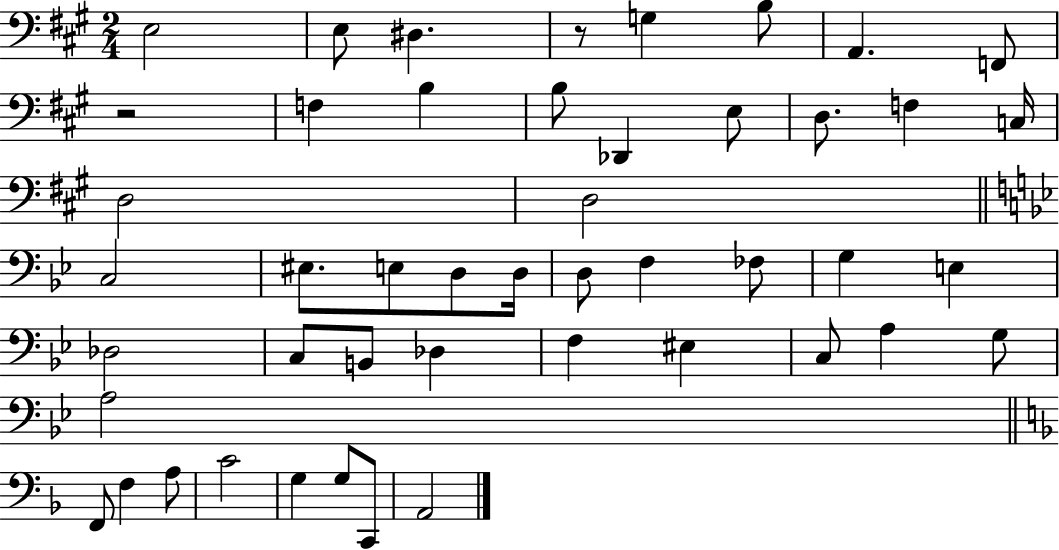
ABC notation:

X:1
T:
M:2/4
L:1/8
K:A clef=bass
E,4 | E, ^D,3 | z =G,2 B, | A,,3 =F,, |
z4 | =F,2 B,2 | B, _D,,2 E, | D,3/2 =F,2 =C,/2 |
D,4 | D,4 ||
K:Gm clef=bass
C,4 | ^E,3/2 =E, D, D,/2 | D, F,2 _F, | G,2 =E,2 |
_D,4 | C, =B,, _D,2 | F,2 ^E,2 | C, A,2 G, |
A,4 ||
K:F clef=bass
F,, F,2 A, | C4 | G,2 G, C,, | A,,4 |]